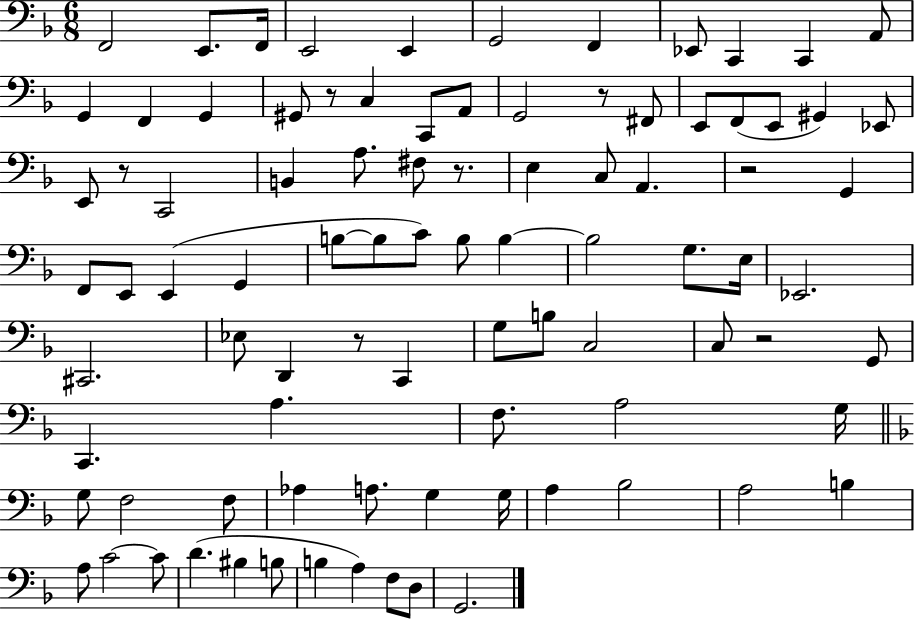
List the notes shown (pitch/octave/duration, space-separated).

F2/h E2/e. F2/s E2/h E2/q G2/h F2/q Eb2/e C2/q C2/q A2/e G2/q F2/q G2/q G#2/e R/e C3/q C2/e A2/e G2/h R/e F#2/e E2/e F2/e E2/e G#2/q Eb2/e E2/e R/e C2/h B2/q A3/e. F#3/e R/e. E3/q C3/e A2/q. R/h G2/q F2/e E2/e E2/q G2/q B3/e B3/e C4/e B3/e B3/q B3/h G3/e. E3/s Eb2/h. C#2/h. Eb3/e D2/q R/e C2/q G3/e B3/e C3/h C3/e R/h G2/e C2/q. A3/q. F3/e. A3/h G3/s G3/e F3/h F3/e Ab3/q A3/e. G3/q G3/s A3/q Bb3/h A3/h B3/q A3/e C4/h C4/e D4/q. B#3/q B3/e B3/q A3/q F3/e D3/e G2/h.